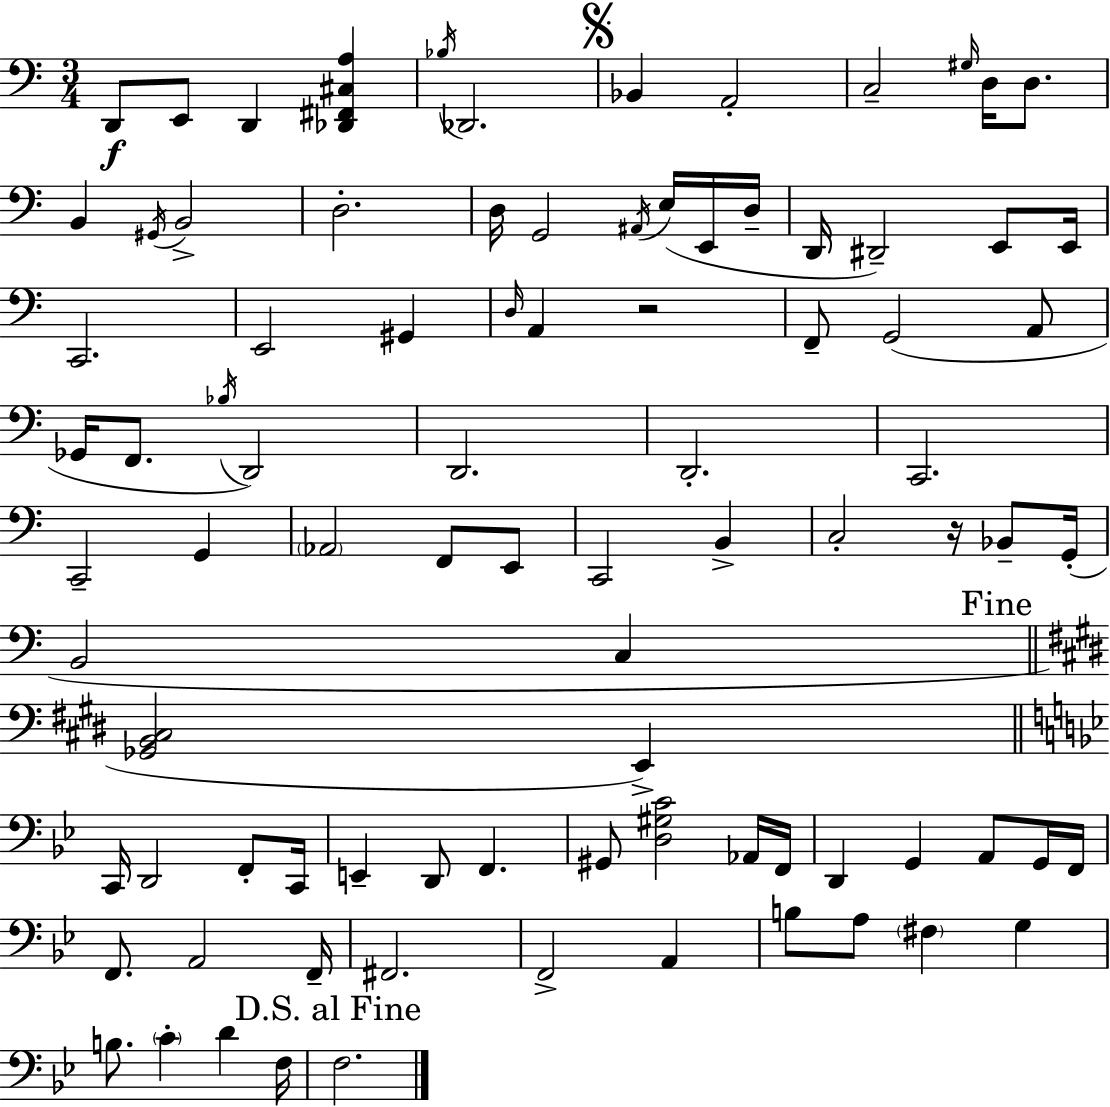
D2/e E2/e D2/q [Db2,F#2,C#3,A3]/q {Bb3/s} Db2/h. Bb2/q A2/h C3/h {G#3/s} D3/s D3/e. B2/q {G#2/s} B2/h D3/h. D3/s G2/h {A#2/s} E3/s E2/s D3/s D2/s D#2/h E2/e E2/s C2/h. E2/h G#2/q {D3/s} A2/q R/h F2/e G2/h A2/e Gb2/s F2/e. {Bb3/s} D2/h D2/h. D2/h. C2/h. C2/h G2/q Ab2/h F2/e E2/e C2/h B2/q C3/h R/s Bb2/e G2/s B2/h C3/q [Gb2,B2,C#3]/h E2/q C2/s D2/h F2/e C2/s E2/q D2/e F2/q. G#2/e [D3,G#3,C4]/h Ab2/s F2/s D2/q G2/q A2/e G2/s F2/s F2/e. A2/h F2/s F#2/h. F2/h A2/q B3/e A3/e F#3/q G3/q B3/e. C4/q D4/q F3/s F3/h.